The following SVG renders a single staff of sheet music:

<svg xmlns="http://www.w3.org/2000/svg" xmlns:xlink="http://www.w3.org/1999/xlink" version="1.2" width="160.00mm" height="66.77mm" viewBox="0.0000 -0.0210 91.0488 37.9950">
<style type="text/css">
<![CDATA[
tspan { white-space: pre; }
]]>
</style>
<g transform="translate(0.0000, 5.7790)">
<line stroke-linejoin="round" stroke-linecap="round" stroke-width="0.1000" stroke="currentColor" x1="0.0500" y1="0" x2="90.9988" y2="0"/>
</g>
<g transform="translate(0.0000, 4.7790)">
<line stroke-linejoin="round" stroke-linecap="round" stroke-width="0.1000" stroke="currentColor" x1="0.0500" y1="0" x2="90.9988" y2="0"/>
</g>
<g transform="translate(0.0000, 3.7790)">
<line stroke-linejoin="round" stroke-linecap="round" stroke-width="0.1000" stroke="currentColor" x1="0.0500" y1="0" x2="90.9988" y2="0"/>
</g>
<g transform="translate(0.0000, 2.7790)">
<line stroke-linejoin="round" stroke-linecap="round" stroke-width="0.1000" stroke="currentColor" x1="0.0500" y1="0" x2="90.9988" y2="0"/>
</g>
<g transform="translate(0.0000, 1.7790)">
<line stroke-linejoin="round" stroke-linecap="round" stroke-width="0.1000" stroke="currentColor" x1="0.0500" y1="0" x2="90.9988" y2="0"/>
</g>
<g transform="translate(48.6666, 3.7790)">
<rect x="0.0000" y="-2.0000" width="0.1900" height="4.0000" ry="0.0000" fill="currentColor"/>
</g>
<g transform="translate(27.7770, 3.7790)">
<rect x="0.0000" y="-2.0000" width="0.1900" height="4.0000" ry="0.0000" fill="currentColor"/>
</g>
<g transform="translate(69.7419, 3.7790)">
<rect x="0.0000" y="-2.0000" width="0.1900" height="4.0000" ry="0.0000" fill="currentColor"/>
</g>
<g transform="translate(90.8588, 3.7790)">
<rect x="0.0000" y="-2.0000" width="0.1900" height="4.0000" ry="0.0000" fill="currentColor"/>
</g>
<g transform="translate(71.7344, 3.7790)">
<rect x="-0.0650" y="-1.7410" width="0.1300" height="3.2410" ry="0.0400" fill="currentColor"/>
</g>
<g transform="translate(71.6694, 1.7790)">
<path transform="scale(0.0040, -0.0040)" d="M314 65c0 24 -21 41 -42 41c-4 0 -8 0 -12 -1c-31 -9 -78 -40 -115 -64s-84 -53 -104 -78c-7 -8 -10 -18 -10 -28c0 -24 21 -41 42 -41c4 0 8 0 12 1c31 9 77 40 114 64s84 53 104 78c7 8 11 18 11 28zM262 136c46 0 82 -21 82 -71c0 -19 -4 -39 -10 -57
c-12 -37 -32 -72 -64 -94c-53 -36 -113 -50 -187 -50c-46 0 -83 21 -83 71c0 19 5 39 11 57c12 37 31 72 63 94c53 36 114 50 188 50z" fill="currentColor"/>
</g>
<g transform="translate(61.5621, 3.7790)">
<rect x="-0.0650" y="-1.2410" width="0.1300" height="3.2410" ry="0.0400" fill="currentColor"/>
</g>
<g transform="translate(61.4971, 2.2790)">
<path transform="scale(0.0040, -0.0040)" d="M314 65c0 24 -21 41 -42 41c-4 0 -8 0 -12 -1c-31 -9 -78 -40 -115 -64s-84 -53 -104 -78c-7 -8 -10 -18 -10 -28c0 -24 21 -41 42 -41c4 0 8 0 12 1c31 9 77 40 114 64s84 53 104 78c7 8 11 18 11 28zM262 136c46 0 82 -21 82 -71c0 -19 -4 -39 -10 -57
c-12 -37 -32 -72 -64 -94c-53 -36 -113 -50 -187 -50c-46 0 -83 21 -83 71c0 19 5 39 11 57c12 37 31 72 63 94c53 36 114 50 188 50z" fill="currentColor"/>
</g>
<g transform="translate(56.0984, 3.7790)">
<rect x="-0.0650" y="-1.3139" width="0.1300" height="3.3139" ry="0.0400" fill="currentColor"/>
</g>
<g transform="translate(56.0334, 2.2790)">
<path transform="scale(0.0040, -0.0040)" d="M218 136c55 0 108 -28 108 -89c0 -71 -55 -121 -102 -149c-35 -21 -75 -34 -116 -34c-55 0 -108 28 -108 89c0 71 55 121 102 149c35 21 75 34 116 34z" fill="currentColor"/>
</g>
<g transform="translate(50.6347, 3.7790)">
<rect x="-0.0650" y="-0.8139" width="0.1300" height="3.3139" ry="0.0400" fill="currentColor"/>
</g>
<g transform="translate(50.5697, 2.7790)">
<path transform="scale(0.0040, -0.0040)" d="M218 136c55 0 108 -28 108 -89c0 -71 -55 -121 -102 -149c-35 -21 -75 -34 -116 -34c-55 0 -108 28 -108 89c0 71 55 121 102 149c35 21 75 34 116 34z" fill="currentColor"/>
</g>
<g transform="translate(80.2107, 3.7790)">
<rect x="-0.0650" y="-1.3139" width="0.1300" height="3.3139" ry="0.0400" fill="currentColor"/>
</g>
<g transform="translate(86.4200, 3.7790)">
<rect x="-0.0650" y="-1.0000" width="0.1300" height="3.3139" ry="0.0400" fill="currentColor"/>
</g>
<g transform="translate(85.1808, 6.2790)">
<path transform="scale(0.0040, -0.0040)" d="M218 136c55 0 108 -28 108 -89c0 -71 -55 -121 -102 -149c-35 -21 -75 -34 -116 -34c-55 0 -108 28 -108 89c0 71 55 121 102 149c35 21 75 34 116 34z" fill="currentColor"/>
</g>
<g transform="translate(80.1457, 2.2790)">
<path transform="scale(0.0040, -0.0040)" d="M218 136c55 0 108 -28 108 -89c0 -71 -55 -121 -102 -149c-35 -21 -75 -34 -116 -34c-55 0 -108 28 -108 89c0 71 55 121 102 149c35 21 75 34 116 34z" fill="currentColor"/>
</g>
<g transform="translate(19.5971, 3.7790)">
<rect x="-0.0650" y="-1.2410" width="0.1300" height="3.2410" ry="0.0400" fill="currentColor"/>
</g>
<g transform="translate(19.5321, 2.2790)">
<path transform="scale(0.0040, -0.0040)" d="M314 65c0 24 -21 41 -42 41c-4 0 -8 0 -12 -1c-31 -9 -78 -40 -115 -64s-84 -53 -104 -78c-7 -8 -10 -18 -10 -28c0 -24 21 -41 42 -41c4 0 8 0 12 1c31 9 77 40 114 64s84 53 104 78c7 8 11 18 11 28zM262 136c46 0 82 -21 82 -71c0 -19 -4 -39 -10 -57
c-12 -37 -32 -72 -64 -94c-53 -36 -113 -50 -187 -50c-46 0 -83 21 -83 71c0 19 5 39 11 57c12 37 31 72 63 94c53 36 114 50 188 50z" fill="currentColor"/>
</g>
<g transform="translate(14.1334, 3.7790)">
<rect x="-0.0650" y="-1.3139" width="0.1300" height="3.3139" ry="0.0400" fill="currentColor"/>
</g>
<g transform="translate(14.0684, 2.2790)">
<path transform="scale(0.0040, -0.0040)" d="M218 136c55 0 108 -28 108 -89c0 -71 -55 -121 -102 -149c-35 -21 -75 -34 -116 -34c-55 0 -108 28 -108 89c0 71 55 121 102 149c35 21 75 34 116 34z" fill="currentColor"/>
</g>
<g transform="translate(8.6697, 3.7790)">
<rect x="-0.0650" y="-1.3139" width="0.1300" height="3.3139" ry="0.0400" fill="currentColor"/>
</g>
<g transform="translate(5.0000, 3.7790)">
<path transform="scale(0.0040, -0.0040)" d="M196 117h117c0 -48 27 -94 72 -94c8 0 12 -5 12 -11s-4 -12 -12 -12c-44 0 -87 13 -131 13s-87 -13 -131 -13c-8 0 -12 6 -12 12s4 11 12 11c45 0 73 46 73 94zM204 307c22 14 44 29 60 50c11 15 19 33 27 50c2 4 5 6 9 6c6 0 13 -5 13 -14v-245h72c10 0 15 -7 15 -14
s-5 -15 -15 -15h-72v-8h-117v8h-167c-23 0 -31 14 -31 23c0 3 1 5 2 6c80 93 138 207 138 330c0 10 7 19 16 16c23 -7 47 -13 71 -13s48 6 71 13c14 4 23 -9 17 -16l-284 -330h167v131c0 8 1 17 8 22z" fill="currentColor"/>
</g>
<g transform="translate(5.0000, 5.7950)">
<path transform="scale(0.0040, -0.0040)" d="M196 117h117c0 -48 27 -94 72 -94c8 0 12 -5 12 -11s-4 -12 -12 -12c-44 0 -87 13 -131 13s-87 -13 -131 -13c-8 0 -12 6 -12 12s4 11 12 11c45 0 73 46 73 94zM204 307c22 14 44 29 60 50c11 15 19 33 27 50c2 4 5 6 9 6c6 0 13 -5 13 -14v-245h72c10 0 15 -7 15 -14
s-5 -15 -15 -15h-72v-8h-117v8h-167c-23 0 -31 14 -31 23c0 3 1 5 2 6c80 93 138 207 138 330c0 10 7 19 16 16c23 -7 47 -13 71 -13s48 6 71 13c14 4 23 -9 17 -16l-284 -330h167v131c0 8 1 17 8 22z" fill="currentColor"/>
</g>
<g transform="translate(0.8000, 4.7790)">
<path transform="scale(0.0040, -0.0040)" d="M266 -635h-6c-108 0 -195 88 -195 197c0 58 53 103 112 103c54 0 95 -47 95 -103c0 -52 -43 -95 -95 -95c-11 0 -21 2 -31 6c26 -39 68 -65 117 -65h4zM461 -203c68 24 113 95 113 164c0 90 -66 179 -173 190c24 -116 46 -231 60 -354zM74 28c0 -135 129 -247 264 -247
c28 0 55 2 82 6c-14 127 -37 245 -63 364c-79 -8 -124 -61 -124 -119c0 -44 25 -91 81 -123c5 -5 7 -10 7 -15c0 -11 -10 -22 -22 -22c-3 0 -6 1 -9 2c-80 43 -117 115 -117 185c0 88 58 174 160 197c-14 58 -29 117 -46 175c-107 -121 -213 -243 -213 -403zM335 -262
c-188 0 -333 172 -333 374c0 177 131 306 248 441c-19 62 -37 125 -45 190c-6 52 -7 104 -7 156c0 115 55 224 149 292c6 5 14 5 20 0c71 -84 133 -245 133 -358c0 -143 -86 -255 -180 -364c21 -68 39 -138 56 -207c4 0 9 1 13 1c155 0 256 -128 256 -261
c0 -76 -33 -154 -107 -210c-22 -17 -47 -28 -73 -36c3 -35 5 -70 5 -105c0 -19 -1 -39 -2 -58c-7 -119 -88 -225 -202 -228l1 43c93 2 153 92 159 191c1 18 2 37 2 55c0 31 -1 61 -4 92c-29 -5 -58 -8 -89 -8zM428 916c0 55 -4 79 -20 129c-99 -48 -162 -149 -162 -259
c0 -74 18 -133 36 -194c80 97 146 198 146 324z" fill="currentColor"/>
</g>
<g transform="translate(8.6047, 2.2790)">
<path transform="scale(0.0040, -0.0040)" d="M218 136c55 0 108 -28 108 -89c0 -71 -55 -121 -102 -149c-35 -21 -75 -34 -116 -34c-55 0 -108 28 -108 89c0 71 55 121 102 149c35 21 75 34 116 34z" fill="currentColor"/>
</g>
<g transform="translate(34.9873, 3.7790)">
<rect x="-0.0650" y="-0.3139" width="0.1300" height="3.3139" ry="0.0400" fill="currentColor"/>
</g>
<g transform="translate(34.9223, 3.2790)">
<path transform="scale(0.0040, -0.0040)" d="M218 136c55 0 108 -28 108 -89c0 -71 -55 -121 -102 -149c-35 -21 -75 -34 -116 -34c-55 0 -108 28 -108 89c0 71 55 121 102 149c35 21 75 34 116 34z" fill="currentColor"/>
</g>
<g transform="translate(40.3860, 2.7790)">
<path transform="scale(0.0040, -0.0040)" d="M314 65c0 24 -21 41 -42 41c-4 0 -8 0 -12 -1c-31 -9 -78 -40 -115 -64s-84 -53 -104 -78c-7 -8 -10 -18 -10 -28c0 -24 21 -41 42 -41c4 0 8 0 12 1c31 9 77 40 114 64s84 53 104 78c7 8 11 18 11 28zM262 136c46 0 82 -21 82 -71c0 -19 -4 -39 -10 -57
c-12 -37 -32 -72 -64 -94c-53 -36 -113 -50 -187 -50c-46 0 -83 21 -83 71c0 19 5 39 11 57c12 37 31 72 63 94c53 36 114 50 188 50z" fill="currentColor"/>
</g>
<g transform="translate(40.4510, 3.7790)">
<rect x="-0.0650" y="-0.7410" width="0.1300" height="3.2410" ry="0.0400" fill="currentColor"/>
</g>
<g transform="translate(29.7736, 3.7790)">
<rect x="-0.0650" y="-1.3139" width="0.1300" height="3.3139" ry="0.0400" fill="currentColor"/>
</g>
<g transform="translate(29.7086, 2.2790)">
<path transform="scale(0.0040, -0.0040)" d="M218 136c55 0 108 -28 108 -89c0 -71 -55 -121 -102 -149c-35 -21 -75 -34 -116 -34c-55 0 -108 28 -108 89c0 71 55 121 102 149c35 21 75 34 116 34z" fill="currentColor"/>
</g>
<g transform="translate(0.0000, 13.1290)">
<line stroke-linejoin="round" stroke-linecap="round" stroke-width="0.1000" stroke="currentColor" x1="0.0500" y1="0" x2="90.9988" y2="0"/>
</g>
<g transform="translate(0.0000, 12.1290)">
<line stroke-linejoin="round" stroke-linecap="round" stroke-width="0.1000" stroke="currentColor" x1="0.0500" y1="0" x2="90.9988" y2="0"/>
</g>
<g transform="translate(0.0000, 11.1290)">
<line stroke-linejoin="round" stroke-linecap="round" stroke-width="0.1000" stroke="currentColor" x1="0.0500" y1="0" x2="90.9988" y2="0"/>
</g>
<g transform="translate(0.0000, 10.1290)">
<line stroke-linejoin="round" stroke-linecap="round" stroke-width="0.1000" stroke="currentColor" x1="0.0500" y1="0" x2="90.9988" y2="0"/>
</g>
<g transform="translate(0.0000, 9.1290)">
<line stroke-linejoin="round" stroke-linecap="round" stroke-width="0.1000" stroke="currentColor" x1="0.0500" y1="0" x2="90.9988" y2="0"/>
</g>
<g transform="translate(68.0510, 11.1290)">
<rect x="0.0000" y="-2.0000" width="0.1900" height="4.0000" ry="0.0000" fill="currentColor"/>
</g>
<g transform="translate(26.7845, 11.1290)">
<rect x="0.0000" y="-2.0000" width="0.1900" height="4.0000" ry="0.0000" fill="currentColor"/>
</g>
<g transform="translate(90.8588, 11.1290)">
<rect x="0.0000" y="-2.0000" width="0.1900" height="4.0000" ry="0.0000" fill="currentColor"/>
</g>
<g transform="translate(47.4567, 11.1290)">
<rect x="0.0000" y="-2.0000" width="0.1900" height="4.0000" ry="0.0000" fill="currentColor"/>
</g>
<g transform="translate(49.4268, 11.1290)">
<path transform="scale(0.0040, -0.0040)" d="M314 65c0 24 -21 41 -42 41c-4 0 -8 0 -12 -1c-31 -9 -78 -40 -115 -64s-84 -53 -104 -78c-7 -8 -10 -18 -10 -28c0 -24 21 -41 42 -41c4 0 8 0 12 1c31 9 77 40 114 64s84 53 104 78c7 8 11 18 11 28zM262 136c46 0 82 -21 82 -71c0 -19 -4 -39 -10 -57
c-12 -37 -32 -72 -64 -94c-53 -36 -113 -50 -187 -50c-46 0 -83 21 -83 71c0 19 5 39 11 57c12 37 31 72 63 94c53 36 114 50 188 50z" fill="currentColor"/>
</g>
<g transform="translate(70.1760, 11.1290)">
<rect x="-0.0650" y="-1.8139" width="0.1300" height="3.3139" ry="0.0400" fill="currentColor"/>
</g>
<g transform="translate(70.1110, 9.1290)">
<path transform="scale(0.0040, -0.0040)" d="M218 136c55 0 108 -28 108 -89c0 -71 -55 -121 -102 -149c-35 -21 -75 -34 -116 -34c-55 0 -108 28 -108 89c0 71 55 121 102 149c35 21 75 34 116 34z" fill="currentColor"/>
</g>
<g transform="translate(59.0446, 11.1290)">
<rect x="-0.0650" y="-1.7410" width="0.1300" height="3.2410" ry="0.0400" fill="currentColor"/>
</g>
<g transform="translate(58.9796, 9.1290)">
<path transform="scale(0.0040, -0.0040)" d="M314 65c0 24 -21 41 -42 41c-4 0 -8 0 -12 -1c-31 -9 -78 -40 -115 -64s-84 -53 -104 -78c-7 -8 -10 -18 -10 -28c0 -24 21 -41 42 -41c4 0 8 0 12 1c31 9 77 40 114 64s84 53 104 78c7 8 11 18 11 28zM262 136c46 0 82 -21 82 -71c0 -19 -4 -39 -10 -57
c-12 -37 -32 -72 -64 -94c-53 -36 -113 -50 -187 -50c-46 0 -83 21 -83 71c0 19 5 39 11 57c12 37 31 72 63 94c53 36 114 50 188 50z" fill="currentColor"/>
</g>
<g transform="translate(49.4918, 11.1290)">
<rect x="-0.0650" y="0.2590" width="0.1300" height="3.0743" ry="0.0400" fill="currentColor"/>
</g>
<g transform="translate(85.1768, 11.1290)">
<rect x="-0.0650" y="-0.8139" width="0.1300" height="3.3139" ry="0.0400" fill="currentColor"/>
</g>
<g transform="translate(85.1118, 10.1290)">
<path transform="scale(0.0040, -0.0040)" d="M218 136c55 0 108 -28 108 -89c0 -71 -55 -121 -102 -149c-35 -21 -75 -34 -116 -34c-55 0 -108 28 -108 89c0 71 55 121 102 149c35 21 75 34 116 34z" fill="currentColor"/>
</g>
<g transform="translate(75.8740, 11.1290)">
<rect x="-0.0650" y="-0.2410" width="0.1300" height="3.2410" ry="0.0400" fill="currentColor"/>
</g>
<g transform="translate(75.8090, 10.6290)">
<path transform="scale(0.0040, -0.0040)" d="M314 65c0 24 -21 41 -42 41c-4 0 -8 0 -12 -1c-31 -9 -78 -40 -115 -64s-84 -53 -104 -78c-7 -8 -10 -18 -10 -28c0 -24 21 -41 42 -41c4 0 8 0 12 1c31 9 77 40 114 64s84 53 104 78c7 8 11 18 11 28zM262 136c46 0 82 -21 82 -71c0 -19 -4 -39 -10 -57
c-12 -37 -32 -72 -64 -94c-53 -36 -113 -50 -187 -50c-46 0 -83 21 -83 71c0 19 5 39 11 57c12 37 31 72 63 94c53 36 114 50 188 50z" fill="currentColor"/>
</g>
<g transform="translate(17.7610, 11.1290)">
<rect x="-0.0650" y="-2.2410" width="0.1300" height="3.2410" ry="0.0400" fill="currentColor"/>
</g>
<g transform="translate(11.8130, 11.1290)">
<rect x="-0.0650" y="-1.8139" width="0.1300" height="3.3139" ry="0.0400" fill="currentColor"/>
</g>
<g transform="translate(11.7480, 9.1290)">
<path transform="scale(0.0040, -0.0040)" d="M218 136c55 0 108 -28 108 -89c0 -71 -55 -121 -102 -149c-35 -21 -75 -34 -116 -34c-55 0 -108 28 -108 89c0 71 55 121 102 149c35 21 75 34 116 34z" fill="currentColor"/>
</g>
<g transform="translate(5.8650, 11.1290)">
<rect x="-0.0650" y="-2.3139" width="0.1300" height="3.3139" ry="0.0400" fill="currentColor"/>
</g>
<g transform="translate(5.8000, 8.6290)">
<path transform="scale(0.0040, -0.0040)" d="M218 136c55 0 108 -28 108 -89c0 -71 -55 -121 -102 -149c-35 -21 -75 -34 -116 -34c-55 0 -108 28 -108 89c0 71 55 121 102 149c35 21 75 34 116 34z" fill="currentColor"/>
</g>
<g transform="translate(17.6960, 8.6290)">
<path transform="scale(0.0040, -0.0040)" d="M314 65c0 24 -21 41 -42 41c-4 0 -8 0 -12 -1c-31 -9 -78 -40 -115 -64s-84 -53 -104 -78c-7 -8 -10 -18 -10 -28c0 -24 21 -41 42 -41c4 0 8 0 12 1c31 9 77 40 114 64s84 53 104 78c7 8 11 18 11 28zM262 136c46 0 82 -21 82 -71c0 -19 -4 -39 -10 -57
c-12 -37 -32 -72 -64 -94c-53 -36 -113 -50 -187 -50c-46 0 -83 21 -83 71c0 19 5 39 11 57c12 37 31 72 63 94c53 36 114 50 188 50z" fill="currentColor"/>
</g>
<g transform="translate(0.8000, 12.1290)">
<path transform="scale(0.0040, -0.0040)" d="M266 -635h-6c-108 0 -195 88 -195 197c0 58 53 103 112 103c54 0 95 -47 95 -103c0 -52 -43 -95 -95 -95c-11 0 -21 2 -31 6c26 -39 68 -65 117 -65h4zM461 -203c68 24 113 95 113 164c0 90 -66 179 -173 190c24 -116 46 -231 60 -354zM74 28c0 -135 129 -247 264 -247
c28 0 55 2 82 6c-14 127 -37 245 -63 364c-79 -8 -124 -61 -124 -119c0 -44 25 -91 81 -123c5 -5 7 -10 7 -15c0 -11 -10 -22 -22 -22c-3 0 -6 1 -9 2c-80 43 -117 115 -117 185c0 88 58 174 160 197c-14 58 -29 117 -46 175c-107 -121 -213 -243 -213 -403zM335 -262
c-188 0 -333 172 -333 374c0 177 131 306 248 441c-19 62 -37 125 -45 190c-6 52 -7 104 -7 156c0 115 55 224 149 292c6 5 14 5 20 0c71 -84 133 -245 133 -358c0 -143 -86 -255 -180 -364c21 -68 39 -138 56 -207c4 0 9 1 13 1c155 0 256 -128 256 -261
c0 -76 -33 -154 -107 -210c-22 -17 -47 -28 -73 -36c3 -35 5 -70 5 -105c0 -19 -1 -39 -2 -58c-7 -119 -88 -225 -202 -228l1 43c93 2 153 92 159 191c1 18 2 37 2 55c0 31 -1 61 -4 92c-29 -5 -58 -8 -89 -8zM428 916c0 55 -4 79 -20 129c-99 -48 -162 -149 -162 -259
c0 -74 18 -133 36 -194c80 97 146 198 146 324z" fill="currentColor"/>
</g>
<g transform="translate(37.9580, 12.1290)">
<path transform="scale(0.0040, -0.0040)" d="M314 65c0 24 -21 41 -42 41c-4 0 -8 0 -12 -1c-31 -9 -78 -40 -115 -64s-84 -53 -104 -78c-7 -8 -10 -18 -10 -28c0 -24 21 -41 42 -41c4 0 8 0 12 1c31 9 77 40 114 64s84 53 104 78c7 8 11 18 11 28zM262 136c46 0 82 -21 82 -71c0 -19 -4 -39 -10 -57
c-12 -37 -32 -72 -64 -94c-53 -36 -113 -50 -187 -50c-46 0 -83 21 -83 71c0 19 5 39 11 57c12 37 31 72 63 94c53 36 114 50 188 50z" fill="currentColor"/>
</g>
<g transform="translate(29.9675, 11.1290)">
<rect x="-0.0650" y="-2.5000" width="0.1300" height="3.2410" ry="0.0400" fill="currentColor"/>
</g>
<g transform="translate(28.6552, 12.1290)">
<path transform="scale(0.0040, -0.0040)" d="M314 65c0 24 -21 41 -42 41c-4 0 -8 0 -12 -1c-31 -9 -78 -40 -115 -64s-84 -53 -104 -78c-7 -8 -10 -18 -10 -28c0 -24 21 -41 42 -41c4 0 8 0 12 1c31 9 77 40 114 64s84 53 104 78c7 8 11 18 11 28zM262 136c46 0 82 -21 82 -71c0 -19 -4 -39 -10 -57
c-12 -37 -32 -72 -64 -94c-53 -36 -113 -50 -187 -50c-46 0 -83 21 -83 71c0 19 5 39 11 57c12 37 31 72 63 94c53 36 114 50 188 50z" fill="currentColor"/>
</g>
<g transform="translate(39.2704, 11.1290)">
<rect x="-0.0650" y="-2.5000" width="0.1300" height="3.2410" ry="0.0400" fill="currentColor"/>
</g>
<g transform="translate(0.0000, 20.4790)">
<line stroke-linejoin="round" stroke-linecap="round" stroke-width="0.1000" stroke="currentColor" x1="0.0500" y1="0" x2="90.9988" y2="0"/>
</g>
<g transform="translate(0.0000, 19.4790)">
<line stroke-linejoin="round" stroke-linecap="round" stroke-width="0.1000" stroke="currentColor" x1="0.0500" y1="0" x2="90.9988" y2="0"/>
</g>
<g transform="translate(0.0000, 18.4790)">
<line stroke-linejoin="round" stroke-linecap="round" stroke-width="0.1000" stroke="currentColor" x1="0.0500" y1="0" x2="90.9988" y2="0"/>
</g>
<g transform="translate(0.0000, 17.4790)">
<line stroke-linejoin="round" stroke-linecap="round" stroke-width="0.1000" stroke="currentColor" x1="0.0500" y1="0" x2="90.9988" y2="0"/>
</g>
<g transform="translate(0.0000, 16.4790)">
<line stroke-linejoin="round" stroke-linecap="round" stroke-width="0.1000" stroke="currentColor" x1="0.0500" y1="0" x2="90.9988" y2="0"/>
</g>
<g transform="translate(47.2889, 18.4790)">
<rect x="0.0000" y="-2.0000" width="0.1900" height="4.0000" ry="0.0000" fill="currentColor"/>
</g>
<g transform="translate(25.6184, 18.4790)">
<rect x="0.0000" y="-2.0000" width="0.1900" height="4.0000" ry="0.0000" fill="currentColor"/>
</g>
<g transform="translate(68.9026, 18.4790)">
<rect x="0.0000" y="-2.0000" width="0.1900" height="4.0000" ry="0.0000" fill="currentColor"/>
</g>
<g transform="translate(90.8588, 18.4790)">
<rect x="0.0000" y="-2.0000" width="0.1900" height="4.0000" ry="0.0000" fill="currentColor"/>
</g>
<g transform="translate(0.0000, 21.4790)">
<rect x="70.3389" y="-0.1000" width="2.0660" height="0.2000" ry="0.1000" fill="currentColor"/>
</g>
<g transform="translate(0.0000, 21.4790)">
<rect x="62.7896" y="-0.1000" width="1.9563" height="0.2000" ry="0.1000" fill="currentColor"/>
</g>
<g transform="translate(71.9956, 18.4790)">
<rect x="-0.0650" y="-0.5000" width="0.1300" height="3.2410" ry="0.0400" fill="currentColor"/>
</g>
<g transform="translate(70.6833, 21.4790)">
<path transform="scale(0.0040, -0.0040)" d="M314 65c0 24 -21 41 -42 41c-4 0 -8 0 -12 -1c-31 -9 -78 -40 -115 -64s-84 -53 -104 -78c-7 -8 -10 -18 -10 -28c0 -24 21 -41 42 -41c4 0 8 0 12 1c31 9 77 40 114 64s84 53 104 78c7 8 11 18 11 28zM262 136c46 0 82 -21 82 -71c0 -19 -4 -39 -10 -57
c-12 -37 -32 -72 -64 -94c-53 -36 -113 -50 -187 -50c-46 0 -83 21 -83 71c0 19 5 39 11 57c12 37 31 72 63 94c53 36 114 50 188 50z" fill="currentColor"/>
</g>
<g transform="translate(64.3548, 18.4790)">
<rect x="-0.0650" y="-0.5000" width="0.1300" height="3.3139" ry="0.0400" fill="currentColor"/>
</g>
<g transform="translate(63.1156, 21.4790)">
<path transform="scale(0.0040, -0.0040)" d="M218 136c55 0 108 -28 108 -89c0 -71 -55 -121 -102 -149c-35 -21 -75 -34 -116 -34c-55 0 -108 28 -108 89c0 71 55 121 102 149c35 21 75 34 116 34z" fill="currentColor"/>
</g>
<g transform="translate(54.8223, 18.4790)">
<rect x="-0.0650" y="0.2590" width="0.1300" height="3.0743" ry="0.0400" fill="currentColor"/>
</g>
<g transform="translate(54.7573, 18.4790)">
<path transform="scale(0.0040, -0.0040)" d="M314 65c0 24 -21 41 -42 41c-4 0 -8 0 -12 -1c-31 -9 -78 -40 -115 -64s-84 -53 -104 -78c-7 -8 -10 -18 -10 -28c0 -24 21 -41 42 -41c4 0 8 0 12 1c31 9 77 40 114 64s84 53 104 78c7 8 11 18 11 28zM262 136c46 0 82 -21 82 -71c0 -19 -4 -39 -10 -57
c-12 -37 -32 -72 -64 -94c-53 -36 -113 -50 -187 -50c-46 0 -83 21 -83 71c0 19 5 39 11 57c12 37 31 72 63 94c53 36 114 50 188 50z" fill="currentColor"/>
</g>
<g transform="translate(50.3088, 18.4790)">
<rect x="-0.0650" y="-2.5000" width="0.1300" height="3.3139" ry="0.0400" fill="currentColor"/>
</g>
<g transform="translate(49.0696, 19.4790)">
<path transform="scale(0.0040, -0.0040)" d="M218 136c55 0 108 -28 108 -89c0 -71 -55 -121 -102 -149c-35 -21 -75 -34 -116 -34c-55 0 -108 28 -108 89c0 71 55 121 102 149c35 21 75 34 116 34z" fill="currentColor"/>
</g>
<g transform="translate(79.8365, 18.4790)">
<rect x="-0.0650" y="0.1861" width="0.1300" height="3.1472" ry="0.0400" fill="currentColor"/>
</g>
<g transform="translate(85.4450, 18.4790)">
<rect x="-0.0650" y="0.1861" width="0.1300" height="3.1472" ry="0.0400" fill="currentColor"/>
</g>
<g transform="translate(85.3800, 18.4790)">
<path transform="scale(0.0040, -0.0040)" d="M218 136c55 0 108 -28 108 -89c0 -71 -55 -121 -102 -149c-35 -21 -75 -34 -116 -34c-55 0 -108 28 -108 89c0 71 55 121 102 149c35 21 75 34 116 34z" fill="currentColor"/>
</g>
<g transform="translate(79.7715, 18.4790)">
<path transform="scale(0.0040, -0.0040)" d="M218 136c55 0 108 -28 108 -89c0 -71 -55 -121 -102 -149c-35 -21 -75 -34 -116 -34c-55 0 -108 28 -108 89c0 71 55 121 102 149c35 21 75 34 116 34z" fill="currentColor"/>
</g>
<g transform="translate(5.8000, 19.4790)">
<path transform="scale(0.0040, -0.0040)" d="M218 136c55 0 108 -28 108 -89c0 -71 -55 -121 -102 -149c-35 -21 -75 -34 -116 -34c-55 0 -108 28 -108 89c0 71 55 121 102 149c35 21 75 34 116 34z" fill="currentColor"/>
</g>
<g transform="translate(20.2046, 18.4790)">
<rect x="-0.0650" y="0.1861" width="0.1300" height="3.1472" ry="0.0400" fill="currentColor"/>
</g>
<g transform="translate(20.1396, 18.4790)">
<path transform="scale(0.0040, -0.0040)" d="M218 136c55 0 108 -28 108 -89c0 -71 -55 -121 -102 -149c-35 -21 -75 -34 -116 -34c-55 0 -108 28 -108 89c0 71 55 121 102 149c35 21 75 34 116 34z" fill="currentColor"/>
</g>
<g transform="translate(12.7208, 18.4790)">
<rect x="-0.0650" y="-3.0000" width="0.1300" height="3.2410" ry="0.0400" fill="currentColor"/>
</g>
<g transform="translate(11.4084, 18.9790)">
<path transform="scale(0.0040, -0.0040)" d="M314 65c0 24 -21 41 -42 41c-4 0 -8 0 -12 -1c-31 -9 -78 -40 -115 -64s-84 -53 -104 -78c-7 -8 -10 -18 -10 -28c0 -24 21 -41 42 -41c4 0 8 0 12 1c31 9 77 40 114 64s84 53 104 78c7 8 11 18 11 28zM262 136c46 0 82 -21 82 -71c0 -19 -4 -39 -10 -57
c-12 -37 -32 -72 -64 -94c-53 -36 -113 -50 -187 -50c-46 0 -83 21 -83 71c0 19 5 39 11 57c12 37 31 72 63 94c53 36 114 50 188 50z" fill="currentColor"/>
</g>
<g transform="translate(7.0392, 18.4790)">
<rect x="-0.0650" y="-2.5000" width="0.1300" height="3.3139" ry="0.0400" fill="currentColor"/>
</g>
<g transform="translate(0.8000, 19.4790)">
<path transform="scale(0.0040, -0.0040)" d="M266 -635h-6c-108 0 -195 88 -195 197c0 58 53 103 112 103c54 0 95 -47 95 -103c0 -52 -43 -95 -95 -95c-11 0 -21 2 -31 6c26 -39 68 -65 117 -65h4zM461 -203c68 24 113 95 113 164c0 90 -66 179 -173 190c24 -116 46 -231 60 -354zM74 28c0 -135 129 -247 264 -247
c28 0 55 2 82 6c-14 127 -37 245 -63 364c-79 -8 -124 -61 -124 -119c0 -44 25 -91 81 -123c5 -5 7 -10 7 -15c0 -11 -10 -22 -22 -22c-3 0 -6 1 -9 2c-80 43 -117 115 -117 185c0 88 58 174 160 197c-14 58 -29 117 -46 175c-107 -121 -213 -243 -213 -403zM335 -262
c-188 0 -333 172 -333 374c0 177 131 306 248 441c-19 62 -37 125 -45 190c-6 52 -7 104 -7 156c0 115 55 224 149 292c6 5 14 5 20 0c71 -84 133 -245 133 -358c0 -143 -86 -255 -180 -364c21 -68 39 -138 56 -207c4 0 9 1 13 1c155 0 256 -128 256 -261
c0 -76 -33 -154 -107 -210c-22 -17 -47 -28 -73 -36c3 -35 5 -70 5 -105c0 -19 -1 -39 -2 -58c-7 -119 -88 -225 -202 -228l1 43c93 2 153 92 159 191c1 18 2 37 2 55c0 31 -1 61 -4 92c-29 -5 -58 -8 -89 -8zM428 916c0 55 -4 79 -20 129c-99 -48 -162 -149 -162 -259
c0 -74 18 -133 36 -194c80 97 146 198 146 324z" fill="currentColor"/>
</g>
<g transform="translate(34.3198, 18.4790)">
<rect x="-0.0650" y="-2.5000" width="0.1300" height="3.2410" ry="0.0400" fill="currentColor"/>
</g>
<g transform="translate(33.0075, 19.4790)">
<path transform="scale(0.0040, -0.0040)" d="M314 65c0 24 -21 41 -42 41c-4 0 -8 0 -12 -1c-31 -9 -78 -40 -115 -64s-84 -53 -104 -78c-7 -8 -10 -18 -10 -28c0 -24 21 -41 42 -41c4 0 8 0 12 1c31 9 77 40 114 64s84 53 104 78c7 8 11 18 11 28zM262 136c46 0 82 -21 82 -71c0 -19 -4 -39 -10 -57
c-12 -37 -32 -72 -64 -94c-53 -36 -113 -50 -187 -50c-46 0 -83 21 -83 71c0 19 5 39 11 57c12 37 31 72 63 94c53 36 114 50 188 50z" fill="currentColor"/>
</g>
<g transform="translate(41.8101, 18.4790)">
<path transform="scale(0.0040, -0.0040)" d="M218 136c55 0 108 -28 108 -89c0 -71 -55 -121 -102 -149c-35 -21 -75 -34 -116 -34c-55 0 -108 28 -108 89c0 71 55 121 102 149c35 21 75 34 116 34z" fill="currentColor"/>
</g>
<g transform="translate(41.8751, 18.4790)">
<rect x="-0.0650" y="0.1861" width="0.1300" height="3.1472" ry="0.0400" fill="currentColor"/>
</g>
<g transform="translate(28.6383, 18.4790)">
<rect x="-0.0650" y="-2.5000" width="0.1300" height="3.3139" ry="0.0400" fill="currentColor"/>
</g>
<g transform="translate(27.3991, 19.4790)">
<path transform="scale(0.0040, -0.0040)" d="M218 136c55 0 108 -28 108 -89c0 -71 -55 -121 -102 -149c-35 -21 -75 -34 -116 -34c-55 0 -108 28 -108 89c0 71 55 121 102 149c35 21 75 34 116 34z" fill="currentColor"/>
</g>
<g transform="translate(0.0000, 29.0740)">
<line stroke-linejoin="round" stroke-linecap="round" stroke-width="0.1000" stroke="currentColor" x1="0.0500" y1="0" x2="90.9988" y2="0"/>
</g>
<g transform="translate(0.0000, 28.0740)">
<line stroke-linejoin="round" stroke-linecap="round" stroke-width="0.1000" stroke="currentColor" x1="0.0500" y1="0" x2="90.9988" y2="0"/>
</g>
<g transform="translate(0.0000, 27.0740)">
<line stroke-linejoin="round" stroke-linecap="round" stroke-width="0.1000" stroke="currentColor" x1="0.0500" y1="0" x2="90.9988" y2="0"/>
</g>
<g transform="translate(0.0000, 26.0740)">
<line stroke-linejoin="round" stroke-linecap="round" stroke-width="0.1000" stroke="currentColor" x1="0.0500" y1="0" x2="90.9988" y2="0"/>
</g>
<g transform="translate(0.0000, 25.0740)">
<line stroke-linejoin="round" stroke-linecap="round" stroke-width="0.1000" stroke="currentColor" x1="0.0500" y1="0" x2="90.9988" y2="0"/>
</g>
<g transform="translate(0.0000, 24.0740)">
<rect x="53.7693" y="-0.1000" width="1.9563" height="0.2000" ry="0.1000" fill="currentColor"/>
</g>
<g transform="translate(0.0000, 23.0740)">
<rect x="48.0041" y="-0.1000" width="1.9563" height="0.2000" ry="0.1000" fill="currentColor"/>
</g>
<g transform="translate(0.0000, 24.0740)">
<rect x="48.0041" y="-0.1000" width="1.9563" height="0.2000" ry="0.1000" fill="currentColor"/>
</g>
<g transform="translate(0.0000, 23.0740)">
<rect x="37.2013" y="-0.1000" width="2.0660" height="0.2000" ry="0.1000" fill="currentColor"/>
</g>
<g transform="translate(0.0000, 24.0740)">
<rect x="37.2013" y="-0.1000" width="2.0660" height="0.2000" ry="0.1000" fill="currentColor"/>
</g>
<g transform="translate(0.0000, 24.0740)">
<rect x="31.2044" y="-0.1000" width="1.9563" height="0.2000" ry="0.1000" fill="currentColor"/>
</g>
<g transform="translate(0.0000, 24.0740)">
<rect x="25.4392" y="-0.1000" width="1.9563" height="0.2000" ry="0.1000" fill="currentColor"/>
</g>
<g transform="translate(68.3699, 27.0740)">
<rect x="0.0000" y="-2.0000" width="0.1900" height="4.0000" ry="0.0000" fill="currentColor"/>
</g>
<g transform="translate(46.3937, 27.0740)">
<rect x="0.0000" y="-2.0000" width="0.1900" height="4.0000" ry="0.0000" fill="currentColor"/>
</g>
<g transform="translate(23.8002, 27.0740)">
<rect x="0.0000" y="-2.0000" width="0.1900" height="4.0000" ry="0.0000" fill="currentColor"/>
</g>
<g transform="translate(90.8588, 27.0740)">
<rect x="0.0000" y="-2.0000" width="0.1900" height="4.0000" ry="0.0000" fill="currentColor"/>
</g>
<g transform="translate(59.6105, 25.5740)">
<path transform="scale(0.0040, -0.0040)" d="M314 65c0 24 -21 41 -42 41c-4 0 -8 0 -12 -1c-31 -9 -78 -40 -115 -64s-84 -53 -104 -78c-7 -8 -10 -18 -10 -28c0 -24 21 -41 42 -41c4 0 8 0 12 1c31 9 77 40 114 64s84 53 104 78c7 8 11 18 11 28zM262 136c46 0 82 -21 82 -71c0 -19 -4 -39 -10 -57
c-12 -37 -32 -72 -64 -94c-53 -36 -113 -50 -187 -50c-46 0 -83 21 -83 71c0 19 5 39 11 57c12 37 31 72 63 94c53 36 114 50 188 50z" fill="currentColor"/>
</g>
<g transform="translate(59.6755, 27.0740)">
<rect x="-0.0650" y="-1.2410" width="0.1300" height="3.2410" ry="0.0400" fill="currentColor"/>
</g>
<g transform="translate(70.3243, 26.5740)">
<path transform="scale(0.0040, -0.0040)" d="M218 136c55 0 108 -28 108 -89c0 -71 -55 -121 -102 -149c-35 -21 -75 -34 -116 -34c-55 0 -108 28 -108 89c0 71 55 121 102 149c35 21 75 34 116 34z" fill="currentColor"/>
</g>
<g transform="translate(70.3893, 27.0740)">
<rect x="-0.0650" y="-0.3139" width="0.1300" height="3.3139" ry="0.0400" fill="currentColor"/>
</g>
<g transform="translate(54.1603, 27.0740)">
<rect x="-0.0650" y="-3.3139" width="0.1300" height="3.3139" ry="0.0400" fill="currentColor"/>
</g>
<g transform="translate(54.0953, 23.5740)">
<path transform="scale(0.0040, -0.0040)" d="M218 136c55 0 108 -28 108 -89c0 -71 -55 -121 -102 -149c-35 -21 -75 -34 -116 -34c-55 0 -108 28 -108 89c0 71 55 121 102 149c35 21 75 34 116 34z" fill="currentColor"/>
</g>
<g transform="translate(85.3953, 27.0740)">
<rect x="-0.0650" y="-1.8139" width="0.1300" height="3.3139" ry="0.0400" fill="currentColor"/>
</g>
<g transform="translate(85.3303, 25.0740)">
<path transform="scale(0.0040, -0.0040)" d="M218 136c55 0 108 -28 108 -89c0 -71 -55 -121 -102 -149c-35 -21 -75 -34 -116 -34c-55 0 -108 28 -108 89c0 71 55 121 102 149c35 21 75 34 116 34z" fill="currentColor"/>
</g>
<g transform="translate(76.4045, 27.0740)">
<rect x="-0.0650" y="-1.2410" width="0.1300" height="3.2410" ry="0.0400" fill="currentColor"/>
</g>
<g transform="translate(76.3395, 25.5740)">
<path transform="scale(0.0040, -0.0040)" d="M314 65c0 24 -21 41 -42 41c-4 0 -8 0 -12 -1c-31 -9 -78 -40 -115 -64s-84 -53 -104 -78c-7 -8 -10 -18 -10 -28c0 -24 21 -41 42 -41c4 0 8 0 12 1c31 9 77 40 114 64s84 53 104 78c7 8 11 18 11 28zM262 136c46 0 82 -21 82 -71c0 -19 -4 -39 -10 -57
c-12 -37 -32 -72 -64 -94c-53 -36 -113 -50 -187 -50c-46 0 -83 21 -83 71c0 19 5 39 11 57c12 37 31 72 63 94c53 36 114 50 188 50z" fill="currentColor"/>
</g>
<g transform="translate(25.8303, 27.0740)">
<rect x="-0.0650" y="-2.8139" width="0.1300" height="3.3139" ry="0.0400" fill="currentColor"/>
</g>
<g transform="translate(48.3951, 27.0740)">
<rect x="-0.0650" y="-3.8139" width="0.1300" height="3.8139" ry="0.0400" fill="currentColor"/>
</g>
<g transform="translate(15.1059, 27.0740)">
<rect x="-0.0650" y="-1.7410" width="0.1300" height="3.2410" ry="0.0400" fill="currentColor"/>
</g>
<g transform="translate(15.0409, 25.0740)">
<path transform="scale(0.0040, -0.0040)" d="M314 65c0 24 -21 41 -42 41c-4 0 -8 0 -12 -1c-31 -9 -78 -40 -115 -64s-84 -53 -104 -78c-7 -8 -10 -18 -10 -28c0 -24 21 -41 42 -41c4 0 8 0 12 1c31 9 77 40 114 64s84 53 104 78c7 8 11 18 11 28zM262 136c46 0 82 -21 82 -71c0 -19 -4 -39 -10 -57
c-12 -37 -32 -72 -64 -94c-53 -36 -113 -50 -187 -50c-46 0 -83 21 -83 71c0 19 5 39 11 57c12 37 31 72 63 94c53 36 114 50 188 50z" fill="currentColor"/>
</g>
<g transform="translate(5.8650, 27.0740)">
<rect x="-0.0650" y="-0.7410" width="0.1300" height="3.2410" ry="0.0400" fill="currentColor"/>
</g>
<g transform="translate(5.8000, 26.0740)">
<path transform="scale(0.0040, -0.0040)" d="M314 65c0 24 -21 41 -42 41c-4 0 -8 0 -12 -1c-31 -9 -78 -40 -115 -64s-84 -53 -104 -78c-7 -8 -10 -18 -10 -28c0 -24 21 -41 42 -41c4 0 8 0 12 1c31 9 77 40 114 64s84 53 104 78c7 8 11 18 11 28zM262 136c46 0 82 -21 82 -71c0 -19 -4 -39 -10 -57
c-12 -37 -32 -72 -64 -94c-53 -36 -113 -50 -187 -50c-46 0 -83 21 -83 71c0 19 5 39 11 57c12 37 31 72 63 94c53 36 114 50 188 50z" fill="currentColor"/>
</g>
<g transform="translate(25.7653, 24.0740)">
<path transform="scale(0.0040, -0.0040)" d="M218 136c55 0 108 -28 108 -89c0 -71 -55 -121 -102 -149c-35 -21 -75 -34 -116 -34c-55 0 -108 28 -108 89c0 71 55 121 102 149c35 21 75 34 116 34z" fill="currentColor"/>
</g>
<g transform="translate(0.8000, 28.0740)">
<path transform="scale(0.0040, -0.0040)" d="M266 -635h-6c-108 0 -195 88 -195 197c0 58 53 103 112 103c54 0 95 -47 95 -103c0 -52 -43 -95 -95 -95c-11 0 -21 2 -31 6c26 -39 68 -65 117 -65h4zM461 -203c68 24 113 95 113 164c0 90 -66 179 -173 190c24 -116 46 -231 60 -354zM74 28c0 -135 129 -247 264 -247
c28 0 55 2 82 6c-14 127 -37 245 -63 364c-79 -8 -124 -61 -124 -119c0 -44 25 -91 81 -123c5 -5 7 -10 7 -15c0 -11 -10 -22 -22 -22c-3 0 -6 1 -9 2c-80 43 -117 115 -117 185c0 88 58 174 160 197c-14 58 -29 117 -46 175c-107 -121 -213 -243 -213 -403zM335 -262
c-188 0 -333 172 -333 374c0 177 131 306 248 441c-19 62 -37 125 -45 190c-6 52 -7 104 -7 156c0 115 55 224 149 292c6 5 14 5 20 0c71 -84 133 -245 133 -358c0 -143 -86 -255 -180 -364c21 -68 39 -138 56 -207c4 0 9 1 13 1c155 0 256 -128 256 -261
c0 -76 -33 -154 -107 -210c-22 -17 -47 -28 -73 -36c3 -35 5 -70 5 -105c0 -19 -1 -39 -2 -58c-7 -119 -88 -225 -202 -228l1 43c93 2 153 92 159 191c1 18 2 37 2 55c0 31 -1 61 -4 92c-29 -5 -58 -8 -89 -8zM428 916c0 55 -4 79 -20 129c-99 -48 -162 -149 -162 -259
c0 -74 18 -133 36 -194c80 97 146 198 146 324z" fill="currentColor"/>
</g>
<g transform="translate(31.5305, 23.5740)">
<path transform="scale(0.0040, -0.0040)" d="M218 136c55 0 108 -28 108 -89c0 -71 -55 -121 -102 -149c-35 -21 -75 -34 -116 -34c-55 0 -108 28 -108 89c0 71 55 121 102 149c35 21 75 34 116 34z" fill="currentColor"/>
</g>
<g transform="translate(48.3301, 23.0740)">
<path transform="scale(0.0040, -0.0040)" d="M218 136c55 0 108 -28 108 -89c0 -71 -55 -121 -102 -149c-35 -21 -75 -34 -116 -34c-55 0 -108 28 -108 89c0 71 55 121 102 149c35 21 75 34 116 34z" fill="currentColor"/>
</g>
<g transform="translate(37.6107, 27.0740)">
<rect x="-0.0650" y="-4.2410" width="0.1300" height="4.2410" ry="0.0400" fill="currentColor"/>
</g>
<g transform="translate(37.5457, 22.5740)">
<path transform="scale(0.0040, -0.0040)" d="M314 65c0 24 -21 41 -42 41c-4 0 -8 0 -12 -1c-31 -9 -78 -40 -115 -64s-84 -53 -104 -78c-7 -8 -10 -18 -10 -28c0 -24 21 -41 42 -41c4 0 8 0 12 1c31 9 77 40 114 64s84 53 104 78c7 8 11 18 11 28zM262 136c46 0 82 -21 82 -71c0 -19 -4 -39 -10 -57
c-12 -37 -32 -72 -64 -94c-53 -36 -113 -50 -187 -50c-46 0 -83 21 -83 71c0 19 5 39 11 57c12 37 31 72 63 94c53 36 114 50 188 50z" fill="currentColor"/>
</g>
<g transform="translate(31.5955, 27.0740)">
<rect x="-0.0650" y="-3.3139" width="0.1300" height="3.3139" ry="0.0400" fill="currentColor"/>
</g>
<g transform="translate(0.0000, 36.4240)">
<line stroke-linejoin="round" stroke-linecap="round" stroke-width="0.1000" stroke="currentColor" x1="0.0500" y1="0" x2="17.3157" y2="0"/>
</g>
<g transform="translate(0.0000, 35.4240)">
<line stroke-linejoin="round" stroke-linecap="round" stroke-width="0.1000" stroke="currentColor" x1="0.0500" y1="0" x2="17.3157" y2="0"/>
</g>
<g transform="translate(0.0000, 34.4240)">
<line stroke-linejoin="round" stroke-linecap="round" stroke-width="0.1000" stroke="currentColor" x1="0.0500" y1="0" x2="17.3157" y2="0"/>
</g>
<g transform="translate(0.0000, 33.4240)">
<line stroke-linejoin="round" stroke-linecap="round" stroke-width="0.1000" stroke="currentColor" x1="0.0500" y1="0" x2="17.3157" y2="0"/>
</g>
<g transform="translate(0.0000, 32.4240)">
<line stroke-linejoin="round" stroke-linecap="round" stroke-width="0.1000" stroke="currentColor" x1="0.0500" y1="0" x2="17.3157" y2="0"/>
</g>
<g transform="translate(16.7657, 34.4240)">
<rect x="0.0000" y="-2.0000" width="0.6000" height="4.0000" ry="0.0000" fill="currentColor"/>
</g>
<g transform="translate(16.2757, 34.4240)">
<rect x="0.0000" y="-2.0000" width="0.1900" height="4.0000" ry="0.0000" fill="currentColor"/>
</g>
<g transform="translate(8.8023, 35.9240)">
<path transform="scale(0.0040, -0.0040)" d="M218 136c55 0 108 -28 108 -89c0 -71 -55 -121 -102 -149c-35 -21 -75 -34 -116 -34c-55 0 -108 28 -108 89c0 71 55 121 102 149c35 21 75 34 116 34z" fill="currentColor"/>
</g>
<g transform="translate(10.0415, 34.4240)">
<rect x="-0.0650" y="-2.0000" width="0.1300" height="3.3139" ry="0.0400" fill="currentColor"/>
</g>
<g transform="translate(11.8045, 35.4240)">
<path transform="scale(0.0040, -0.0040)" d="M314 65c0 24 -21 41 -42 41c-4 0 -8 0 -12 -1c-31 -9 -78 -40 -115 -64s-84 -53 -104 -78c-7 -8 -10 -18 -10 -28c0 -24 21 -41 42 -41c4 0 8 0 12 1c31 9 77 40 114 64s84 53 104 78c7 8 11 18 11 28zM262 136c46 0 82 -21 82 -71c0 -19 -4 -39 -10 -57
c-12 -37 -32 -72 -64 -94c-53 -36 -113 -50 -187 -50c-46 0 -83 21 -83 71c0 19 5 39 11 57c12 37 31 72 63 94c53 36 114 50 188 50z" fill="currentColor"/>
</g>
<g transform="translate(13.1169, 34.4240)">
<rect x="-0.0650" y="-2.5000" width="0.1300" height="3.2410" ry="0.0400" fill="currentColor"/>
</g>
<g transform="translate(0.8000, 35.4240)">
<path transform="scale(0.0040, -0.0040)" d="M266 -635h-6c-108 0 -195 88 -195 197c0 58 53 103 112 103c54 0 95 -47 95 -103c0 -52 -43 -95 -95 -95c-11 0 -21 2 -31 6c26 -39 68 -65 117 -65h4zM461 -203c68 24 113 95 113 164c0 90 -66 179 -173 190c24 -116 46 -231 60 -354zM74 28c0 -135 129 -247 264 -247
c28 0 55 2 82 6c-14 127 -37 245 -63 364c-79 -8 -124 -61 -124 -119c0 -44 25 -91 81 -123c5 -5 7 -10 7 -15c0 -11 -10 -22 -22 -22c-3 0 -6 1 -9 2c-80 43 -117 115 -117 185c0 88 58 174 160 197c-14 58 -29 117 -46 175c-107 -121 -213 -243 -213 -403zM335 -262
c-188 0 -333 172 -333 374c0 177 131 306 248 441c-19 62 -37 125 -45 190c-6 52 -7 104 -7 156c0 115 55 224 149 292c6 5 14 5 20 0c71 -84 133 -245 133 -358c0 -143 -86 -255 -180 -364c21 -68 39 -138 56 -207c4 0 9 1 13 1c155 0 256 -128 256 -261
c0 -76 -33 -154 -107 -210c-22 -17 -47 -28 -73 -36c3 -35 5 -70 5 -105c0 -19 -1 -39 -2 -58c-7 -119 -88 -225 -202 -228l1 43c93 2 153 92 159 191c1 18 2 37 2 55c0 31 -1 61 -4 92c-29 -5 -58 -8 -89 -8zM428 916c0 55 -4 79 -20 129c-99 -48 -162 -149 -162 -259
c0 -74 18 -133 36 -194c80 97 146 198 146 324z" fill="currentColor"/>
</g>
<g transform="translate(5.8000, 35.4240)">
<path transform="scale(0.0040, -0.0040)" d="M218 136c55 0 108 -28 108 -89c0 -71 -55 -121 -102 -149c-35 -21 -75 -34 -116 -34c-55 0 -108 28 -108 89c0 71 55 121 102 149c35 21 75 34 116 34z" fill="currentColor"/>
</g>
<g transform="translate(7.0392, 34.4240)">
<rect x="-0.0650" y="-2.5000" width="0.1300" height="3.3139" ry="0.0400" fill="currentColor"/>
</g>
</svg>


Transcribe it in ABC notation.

X:1
T:
M:4/4
L:1/8
K:C
e2 e2 e4 | e2 c2 d4 | d2 e2 e4 | f4 e2 D2 |
g2 f2 g4 | G4 G4 | B4 f4 | f2 c4 d2 |
G2 A4 B2 | G2 G4 B2 | G2 B4 C2 | C4 B2 B2 |
d4 f4 | a2 b2 d'4 | c'2 b2 e4 | c2 e4 f2 |
G2 F2 G4 |]